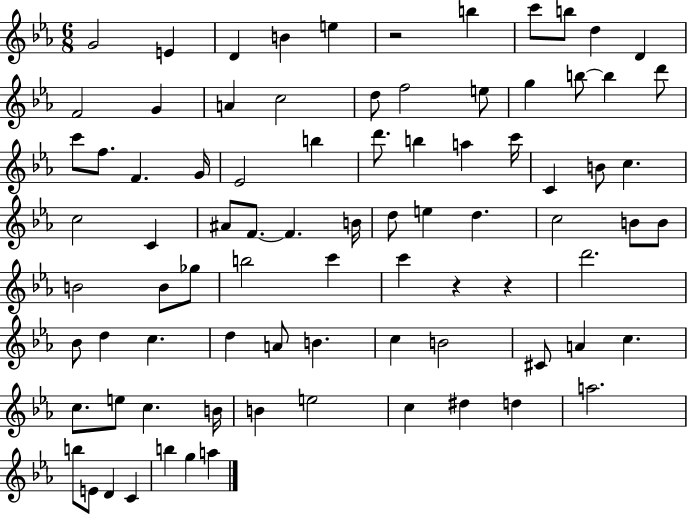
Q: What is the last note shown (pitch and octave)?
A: A5